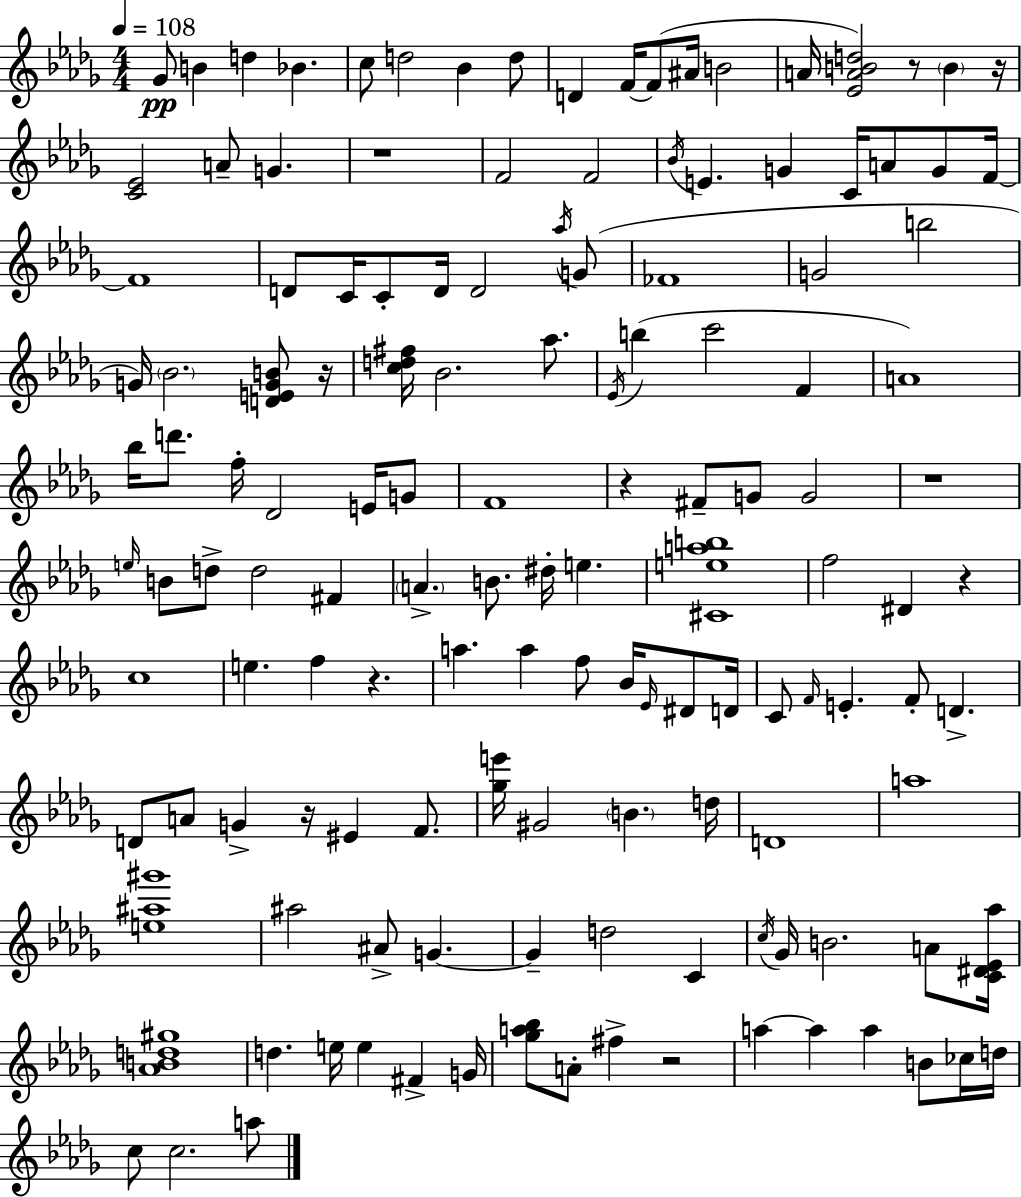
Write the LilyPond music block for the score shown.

{
  \clef treble
  \numericTimeSignature
  \time 4/4
  \key bes \minor
  \tempo 4 = 108
  ges'8\pp b'4 d''4 bes'4. | c''8 d''2 bes'4 d''8 | d'4 f'16~ f'8( ais'16 b'2 | a'16 <ees' a' b' d''>2) r8 \parenthesize b'4 r16 | \break <c' ees'>2 a'8-- g'4. | r1 | f'2 f'2 | \acciaccatura { bes'16 } e'4. g'4 c'16 a'8 g'8 f'16~ | \break f'1 | d'8 c'16 c'8-. d'16 d'2 \acciaccatura { aes''16 } g'8( | fes'1 | g'2 b''2 | \break g'16) \parenthesize bes'2. <d' e' g' b'>8 r16 | <c'' d'' fis''>16 bes'2. aes''8. | \acciaccatura { ees'16 } b''4( c'''2 f'4 | a'1) | \break bes''16 d'''8. f''16-. des'2 e'16 g'8 | f'1 | r4 fis'8-- g'8 g'2 | r1 | \break \grace { e''16 } b'8 d''8-> d''2 fis'4 | \parenthesize a'4.-> b'8. dis''16-. e''4. | <cis' e'' a'' b''>1 | f''2 dis'4 r4 | \break c''1 | e''4. f''4 r4. | a''4. a''4 f''8 bes'16 \grace { ees'16 } dis'8 d'16 | c'8 \grace { f'16 } e'4.-. f'8-. d'4.-> | \break d'8 a'8 g'4-> r16 eis'4 f'8. | <ges'' e'''>16 gis'2 \parenthesize b'4. d''16 | d'1 | a''1 | \break <e'' ais'' gis'''>1 | ais''2 ais'8-> g'4.~ | g'4-- d''2 c'4 | \acciaccatura { c''16 } ges'16 b'2. a'8 <c' dis' ees' aes''>16 | \break <aes' b' d'' gis''>1 | d''4. e''16 e''4 fis'4-> g'16 | <ges'' a'' bes''>8 a'8-. fis''4-> r2 | a''4~ a''4 a''4 b'8 ces''16 d''16 | \break c''8 c''2. a''8 | \bar "|."
}